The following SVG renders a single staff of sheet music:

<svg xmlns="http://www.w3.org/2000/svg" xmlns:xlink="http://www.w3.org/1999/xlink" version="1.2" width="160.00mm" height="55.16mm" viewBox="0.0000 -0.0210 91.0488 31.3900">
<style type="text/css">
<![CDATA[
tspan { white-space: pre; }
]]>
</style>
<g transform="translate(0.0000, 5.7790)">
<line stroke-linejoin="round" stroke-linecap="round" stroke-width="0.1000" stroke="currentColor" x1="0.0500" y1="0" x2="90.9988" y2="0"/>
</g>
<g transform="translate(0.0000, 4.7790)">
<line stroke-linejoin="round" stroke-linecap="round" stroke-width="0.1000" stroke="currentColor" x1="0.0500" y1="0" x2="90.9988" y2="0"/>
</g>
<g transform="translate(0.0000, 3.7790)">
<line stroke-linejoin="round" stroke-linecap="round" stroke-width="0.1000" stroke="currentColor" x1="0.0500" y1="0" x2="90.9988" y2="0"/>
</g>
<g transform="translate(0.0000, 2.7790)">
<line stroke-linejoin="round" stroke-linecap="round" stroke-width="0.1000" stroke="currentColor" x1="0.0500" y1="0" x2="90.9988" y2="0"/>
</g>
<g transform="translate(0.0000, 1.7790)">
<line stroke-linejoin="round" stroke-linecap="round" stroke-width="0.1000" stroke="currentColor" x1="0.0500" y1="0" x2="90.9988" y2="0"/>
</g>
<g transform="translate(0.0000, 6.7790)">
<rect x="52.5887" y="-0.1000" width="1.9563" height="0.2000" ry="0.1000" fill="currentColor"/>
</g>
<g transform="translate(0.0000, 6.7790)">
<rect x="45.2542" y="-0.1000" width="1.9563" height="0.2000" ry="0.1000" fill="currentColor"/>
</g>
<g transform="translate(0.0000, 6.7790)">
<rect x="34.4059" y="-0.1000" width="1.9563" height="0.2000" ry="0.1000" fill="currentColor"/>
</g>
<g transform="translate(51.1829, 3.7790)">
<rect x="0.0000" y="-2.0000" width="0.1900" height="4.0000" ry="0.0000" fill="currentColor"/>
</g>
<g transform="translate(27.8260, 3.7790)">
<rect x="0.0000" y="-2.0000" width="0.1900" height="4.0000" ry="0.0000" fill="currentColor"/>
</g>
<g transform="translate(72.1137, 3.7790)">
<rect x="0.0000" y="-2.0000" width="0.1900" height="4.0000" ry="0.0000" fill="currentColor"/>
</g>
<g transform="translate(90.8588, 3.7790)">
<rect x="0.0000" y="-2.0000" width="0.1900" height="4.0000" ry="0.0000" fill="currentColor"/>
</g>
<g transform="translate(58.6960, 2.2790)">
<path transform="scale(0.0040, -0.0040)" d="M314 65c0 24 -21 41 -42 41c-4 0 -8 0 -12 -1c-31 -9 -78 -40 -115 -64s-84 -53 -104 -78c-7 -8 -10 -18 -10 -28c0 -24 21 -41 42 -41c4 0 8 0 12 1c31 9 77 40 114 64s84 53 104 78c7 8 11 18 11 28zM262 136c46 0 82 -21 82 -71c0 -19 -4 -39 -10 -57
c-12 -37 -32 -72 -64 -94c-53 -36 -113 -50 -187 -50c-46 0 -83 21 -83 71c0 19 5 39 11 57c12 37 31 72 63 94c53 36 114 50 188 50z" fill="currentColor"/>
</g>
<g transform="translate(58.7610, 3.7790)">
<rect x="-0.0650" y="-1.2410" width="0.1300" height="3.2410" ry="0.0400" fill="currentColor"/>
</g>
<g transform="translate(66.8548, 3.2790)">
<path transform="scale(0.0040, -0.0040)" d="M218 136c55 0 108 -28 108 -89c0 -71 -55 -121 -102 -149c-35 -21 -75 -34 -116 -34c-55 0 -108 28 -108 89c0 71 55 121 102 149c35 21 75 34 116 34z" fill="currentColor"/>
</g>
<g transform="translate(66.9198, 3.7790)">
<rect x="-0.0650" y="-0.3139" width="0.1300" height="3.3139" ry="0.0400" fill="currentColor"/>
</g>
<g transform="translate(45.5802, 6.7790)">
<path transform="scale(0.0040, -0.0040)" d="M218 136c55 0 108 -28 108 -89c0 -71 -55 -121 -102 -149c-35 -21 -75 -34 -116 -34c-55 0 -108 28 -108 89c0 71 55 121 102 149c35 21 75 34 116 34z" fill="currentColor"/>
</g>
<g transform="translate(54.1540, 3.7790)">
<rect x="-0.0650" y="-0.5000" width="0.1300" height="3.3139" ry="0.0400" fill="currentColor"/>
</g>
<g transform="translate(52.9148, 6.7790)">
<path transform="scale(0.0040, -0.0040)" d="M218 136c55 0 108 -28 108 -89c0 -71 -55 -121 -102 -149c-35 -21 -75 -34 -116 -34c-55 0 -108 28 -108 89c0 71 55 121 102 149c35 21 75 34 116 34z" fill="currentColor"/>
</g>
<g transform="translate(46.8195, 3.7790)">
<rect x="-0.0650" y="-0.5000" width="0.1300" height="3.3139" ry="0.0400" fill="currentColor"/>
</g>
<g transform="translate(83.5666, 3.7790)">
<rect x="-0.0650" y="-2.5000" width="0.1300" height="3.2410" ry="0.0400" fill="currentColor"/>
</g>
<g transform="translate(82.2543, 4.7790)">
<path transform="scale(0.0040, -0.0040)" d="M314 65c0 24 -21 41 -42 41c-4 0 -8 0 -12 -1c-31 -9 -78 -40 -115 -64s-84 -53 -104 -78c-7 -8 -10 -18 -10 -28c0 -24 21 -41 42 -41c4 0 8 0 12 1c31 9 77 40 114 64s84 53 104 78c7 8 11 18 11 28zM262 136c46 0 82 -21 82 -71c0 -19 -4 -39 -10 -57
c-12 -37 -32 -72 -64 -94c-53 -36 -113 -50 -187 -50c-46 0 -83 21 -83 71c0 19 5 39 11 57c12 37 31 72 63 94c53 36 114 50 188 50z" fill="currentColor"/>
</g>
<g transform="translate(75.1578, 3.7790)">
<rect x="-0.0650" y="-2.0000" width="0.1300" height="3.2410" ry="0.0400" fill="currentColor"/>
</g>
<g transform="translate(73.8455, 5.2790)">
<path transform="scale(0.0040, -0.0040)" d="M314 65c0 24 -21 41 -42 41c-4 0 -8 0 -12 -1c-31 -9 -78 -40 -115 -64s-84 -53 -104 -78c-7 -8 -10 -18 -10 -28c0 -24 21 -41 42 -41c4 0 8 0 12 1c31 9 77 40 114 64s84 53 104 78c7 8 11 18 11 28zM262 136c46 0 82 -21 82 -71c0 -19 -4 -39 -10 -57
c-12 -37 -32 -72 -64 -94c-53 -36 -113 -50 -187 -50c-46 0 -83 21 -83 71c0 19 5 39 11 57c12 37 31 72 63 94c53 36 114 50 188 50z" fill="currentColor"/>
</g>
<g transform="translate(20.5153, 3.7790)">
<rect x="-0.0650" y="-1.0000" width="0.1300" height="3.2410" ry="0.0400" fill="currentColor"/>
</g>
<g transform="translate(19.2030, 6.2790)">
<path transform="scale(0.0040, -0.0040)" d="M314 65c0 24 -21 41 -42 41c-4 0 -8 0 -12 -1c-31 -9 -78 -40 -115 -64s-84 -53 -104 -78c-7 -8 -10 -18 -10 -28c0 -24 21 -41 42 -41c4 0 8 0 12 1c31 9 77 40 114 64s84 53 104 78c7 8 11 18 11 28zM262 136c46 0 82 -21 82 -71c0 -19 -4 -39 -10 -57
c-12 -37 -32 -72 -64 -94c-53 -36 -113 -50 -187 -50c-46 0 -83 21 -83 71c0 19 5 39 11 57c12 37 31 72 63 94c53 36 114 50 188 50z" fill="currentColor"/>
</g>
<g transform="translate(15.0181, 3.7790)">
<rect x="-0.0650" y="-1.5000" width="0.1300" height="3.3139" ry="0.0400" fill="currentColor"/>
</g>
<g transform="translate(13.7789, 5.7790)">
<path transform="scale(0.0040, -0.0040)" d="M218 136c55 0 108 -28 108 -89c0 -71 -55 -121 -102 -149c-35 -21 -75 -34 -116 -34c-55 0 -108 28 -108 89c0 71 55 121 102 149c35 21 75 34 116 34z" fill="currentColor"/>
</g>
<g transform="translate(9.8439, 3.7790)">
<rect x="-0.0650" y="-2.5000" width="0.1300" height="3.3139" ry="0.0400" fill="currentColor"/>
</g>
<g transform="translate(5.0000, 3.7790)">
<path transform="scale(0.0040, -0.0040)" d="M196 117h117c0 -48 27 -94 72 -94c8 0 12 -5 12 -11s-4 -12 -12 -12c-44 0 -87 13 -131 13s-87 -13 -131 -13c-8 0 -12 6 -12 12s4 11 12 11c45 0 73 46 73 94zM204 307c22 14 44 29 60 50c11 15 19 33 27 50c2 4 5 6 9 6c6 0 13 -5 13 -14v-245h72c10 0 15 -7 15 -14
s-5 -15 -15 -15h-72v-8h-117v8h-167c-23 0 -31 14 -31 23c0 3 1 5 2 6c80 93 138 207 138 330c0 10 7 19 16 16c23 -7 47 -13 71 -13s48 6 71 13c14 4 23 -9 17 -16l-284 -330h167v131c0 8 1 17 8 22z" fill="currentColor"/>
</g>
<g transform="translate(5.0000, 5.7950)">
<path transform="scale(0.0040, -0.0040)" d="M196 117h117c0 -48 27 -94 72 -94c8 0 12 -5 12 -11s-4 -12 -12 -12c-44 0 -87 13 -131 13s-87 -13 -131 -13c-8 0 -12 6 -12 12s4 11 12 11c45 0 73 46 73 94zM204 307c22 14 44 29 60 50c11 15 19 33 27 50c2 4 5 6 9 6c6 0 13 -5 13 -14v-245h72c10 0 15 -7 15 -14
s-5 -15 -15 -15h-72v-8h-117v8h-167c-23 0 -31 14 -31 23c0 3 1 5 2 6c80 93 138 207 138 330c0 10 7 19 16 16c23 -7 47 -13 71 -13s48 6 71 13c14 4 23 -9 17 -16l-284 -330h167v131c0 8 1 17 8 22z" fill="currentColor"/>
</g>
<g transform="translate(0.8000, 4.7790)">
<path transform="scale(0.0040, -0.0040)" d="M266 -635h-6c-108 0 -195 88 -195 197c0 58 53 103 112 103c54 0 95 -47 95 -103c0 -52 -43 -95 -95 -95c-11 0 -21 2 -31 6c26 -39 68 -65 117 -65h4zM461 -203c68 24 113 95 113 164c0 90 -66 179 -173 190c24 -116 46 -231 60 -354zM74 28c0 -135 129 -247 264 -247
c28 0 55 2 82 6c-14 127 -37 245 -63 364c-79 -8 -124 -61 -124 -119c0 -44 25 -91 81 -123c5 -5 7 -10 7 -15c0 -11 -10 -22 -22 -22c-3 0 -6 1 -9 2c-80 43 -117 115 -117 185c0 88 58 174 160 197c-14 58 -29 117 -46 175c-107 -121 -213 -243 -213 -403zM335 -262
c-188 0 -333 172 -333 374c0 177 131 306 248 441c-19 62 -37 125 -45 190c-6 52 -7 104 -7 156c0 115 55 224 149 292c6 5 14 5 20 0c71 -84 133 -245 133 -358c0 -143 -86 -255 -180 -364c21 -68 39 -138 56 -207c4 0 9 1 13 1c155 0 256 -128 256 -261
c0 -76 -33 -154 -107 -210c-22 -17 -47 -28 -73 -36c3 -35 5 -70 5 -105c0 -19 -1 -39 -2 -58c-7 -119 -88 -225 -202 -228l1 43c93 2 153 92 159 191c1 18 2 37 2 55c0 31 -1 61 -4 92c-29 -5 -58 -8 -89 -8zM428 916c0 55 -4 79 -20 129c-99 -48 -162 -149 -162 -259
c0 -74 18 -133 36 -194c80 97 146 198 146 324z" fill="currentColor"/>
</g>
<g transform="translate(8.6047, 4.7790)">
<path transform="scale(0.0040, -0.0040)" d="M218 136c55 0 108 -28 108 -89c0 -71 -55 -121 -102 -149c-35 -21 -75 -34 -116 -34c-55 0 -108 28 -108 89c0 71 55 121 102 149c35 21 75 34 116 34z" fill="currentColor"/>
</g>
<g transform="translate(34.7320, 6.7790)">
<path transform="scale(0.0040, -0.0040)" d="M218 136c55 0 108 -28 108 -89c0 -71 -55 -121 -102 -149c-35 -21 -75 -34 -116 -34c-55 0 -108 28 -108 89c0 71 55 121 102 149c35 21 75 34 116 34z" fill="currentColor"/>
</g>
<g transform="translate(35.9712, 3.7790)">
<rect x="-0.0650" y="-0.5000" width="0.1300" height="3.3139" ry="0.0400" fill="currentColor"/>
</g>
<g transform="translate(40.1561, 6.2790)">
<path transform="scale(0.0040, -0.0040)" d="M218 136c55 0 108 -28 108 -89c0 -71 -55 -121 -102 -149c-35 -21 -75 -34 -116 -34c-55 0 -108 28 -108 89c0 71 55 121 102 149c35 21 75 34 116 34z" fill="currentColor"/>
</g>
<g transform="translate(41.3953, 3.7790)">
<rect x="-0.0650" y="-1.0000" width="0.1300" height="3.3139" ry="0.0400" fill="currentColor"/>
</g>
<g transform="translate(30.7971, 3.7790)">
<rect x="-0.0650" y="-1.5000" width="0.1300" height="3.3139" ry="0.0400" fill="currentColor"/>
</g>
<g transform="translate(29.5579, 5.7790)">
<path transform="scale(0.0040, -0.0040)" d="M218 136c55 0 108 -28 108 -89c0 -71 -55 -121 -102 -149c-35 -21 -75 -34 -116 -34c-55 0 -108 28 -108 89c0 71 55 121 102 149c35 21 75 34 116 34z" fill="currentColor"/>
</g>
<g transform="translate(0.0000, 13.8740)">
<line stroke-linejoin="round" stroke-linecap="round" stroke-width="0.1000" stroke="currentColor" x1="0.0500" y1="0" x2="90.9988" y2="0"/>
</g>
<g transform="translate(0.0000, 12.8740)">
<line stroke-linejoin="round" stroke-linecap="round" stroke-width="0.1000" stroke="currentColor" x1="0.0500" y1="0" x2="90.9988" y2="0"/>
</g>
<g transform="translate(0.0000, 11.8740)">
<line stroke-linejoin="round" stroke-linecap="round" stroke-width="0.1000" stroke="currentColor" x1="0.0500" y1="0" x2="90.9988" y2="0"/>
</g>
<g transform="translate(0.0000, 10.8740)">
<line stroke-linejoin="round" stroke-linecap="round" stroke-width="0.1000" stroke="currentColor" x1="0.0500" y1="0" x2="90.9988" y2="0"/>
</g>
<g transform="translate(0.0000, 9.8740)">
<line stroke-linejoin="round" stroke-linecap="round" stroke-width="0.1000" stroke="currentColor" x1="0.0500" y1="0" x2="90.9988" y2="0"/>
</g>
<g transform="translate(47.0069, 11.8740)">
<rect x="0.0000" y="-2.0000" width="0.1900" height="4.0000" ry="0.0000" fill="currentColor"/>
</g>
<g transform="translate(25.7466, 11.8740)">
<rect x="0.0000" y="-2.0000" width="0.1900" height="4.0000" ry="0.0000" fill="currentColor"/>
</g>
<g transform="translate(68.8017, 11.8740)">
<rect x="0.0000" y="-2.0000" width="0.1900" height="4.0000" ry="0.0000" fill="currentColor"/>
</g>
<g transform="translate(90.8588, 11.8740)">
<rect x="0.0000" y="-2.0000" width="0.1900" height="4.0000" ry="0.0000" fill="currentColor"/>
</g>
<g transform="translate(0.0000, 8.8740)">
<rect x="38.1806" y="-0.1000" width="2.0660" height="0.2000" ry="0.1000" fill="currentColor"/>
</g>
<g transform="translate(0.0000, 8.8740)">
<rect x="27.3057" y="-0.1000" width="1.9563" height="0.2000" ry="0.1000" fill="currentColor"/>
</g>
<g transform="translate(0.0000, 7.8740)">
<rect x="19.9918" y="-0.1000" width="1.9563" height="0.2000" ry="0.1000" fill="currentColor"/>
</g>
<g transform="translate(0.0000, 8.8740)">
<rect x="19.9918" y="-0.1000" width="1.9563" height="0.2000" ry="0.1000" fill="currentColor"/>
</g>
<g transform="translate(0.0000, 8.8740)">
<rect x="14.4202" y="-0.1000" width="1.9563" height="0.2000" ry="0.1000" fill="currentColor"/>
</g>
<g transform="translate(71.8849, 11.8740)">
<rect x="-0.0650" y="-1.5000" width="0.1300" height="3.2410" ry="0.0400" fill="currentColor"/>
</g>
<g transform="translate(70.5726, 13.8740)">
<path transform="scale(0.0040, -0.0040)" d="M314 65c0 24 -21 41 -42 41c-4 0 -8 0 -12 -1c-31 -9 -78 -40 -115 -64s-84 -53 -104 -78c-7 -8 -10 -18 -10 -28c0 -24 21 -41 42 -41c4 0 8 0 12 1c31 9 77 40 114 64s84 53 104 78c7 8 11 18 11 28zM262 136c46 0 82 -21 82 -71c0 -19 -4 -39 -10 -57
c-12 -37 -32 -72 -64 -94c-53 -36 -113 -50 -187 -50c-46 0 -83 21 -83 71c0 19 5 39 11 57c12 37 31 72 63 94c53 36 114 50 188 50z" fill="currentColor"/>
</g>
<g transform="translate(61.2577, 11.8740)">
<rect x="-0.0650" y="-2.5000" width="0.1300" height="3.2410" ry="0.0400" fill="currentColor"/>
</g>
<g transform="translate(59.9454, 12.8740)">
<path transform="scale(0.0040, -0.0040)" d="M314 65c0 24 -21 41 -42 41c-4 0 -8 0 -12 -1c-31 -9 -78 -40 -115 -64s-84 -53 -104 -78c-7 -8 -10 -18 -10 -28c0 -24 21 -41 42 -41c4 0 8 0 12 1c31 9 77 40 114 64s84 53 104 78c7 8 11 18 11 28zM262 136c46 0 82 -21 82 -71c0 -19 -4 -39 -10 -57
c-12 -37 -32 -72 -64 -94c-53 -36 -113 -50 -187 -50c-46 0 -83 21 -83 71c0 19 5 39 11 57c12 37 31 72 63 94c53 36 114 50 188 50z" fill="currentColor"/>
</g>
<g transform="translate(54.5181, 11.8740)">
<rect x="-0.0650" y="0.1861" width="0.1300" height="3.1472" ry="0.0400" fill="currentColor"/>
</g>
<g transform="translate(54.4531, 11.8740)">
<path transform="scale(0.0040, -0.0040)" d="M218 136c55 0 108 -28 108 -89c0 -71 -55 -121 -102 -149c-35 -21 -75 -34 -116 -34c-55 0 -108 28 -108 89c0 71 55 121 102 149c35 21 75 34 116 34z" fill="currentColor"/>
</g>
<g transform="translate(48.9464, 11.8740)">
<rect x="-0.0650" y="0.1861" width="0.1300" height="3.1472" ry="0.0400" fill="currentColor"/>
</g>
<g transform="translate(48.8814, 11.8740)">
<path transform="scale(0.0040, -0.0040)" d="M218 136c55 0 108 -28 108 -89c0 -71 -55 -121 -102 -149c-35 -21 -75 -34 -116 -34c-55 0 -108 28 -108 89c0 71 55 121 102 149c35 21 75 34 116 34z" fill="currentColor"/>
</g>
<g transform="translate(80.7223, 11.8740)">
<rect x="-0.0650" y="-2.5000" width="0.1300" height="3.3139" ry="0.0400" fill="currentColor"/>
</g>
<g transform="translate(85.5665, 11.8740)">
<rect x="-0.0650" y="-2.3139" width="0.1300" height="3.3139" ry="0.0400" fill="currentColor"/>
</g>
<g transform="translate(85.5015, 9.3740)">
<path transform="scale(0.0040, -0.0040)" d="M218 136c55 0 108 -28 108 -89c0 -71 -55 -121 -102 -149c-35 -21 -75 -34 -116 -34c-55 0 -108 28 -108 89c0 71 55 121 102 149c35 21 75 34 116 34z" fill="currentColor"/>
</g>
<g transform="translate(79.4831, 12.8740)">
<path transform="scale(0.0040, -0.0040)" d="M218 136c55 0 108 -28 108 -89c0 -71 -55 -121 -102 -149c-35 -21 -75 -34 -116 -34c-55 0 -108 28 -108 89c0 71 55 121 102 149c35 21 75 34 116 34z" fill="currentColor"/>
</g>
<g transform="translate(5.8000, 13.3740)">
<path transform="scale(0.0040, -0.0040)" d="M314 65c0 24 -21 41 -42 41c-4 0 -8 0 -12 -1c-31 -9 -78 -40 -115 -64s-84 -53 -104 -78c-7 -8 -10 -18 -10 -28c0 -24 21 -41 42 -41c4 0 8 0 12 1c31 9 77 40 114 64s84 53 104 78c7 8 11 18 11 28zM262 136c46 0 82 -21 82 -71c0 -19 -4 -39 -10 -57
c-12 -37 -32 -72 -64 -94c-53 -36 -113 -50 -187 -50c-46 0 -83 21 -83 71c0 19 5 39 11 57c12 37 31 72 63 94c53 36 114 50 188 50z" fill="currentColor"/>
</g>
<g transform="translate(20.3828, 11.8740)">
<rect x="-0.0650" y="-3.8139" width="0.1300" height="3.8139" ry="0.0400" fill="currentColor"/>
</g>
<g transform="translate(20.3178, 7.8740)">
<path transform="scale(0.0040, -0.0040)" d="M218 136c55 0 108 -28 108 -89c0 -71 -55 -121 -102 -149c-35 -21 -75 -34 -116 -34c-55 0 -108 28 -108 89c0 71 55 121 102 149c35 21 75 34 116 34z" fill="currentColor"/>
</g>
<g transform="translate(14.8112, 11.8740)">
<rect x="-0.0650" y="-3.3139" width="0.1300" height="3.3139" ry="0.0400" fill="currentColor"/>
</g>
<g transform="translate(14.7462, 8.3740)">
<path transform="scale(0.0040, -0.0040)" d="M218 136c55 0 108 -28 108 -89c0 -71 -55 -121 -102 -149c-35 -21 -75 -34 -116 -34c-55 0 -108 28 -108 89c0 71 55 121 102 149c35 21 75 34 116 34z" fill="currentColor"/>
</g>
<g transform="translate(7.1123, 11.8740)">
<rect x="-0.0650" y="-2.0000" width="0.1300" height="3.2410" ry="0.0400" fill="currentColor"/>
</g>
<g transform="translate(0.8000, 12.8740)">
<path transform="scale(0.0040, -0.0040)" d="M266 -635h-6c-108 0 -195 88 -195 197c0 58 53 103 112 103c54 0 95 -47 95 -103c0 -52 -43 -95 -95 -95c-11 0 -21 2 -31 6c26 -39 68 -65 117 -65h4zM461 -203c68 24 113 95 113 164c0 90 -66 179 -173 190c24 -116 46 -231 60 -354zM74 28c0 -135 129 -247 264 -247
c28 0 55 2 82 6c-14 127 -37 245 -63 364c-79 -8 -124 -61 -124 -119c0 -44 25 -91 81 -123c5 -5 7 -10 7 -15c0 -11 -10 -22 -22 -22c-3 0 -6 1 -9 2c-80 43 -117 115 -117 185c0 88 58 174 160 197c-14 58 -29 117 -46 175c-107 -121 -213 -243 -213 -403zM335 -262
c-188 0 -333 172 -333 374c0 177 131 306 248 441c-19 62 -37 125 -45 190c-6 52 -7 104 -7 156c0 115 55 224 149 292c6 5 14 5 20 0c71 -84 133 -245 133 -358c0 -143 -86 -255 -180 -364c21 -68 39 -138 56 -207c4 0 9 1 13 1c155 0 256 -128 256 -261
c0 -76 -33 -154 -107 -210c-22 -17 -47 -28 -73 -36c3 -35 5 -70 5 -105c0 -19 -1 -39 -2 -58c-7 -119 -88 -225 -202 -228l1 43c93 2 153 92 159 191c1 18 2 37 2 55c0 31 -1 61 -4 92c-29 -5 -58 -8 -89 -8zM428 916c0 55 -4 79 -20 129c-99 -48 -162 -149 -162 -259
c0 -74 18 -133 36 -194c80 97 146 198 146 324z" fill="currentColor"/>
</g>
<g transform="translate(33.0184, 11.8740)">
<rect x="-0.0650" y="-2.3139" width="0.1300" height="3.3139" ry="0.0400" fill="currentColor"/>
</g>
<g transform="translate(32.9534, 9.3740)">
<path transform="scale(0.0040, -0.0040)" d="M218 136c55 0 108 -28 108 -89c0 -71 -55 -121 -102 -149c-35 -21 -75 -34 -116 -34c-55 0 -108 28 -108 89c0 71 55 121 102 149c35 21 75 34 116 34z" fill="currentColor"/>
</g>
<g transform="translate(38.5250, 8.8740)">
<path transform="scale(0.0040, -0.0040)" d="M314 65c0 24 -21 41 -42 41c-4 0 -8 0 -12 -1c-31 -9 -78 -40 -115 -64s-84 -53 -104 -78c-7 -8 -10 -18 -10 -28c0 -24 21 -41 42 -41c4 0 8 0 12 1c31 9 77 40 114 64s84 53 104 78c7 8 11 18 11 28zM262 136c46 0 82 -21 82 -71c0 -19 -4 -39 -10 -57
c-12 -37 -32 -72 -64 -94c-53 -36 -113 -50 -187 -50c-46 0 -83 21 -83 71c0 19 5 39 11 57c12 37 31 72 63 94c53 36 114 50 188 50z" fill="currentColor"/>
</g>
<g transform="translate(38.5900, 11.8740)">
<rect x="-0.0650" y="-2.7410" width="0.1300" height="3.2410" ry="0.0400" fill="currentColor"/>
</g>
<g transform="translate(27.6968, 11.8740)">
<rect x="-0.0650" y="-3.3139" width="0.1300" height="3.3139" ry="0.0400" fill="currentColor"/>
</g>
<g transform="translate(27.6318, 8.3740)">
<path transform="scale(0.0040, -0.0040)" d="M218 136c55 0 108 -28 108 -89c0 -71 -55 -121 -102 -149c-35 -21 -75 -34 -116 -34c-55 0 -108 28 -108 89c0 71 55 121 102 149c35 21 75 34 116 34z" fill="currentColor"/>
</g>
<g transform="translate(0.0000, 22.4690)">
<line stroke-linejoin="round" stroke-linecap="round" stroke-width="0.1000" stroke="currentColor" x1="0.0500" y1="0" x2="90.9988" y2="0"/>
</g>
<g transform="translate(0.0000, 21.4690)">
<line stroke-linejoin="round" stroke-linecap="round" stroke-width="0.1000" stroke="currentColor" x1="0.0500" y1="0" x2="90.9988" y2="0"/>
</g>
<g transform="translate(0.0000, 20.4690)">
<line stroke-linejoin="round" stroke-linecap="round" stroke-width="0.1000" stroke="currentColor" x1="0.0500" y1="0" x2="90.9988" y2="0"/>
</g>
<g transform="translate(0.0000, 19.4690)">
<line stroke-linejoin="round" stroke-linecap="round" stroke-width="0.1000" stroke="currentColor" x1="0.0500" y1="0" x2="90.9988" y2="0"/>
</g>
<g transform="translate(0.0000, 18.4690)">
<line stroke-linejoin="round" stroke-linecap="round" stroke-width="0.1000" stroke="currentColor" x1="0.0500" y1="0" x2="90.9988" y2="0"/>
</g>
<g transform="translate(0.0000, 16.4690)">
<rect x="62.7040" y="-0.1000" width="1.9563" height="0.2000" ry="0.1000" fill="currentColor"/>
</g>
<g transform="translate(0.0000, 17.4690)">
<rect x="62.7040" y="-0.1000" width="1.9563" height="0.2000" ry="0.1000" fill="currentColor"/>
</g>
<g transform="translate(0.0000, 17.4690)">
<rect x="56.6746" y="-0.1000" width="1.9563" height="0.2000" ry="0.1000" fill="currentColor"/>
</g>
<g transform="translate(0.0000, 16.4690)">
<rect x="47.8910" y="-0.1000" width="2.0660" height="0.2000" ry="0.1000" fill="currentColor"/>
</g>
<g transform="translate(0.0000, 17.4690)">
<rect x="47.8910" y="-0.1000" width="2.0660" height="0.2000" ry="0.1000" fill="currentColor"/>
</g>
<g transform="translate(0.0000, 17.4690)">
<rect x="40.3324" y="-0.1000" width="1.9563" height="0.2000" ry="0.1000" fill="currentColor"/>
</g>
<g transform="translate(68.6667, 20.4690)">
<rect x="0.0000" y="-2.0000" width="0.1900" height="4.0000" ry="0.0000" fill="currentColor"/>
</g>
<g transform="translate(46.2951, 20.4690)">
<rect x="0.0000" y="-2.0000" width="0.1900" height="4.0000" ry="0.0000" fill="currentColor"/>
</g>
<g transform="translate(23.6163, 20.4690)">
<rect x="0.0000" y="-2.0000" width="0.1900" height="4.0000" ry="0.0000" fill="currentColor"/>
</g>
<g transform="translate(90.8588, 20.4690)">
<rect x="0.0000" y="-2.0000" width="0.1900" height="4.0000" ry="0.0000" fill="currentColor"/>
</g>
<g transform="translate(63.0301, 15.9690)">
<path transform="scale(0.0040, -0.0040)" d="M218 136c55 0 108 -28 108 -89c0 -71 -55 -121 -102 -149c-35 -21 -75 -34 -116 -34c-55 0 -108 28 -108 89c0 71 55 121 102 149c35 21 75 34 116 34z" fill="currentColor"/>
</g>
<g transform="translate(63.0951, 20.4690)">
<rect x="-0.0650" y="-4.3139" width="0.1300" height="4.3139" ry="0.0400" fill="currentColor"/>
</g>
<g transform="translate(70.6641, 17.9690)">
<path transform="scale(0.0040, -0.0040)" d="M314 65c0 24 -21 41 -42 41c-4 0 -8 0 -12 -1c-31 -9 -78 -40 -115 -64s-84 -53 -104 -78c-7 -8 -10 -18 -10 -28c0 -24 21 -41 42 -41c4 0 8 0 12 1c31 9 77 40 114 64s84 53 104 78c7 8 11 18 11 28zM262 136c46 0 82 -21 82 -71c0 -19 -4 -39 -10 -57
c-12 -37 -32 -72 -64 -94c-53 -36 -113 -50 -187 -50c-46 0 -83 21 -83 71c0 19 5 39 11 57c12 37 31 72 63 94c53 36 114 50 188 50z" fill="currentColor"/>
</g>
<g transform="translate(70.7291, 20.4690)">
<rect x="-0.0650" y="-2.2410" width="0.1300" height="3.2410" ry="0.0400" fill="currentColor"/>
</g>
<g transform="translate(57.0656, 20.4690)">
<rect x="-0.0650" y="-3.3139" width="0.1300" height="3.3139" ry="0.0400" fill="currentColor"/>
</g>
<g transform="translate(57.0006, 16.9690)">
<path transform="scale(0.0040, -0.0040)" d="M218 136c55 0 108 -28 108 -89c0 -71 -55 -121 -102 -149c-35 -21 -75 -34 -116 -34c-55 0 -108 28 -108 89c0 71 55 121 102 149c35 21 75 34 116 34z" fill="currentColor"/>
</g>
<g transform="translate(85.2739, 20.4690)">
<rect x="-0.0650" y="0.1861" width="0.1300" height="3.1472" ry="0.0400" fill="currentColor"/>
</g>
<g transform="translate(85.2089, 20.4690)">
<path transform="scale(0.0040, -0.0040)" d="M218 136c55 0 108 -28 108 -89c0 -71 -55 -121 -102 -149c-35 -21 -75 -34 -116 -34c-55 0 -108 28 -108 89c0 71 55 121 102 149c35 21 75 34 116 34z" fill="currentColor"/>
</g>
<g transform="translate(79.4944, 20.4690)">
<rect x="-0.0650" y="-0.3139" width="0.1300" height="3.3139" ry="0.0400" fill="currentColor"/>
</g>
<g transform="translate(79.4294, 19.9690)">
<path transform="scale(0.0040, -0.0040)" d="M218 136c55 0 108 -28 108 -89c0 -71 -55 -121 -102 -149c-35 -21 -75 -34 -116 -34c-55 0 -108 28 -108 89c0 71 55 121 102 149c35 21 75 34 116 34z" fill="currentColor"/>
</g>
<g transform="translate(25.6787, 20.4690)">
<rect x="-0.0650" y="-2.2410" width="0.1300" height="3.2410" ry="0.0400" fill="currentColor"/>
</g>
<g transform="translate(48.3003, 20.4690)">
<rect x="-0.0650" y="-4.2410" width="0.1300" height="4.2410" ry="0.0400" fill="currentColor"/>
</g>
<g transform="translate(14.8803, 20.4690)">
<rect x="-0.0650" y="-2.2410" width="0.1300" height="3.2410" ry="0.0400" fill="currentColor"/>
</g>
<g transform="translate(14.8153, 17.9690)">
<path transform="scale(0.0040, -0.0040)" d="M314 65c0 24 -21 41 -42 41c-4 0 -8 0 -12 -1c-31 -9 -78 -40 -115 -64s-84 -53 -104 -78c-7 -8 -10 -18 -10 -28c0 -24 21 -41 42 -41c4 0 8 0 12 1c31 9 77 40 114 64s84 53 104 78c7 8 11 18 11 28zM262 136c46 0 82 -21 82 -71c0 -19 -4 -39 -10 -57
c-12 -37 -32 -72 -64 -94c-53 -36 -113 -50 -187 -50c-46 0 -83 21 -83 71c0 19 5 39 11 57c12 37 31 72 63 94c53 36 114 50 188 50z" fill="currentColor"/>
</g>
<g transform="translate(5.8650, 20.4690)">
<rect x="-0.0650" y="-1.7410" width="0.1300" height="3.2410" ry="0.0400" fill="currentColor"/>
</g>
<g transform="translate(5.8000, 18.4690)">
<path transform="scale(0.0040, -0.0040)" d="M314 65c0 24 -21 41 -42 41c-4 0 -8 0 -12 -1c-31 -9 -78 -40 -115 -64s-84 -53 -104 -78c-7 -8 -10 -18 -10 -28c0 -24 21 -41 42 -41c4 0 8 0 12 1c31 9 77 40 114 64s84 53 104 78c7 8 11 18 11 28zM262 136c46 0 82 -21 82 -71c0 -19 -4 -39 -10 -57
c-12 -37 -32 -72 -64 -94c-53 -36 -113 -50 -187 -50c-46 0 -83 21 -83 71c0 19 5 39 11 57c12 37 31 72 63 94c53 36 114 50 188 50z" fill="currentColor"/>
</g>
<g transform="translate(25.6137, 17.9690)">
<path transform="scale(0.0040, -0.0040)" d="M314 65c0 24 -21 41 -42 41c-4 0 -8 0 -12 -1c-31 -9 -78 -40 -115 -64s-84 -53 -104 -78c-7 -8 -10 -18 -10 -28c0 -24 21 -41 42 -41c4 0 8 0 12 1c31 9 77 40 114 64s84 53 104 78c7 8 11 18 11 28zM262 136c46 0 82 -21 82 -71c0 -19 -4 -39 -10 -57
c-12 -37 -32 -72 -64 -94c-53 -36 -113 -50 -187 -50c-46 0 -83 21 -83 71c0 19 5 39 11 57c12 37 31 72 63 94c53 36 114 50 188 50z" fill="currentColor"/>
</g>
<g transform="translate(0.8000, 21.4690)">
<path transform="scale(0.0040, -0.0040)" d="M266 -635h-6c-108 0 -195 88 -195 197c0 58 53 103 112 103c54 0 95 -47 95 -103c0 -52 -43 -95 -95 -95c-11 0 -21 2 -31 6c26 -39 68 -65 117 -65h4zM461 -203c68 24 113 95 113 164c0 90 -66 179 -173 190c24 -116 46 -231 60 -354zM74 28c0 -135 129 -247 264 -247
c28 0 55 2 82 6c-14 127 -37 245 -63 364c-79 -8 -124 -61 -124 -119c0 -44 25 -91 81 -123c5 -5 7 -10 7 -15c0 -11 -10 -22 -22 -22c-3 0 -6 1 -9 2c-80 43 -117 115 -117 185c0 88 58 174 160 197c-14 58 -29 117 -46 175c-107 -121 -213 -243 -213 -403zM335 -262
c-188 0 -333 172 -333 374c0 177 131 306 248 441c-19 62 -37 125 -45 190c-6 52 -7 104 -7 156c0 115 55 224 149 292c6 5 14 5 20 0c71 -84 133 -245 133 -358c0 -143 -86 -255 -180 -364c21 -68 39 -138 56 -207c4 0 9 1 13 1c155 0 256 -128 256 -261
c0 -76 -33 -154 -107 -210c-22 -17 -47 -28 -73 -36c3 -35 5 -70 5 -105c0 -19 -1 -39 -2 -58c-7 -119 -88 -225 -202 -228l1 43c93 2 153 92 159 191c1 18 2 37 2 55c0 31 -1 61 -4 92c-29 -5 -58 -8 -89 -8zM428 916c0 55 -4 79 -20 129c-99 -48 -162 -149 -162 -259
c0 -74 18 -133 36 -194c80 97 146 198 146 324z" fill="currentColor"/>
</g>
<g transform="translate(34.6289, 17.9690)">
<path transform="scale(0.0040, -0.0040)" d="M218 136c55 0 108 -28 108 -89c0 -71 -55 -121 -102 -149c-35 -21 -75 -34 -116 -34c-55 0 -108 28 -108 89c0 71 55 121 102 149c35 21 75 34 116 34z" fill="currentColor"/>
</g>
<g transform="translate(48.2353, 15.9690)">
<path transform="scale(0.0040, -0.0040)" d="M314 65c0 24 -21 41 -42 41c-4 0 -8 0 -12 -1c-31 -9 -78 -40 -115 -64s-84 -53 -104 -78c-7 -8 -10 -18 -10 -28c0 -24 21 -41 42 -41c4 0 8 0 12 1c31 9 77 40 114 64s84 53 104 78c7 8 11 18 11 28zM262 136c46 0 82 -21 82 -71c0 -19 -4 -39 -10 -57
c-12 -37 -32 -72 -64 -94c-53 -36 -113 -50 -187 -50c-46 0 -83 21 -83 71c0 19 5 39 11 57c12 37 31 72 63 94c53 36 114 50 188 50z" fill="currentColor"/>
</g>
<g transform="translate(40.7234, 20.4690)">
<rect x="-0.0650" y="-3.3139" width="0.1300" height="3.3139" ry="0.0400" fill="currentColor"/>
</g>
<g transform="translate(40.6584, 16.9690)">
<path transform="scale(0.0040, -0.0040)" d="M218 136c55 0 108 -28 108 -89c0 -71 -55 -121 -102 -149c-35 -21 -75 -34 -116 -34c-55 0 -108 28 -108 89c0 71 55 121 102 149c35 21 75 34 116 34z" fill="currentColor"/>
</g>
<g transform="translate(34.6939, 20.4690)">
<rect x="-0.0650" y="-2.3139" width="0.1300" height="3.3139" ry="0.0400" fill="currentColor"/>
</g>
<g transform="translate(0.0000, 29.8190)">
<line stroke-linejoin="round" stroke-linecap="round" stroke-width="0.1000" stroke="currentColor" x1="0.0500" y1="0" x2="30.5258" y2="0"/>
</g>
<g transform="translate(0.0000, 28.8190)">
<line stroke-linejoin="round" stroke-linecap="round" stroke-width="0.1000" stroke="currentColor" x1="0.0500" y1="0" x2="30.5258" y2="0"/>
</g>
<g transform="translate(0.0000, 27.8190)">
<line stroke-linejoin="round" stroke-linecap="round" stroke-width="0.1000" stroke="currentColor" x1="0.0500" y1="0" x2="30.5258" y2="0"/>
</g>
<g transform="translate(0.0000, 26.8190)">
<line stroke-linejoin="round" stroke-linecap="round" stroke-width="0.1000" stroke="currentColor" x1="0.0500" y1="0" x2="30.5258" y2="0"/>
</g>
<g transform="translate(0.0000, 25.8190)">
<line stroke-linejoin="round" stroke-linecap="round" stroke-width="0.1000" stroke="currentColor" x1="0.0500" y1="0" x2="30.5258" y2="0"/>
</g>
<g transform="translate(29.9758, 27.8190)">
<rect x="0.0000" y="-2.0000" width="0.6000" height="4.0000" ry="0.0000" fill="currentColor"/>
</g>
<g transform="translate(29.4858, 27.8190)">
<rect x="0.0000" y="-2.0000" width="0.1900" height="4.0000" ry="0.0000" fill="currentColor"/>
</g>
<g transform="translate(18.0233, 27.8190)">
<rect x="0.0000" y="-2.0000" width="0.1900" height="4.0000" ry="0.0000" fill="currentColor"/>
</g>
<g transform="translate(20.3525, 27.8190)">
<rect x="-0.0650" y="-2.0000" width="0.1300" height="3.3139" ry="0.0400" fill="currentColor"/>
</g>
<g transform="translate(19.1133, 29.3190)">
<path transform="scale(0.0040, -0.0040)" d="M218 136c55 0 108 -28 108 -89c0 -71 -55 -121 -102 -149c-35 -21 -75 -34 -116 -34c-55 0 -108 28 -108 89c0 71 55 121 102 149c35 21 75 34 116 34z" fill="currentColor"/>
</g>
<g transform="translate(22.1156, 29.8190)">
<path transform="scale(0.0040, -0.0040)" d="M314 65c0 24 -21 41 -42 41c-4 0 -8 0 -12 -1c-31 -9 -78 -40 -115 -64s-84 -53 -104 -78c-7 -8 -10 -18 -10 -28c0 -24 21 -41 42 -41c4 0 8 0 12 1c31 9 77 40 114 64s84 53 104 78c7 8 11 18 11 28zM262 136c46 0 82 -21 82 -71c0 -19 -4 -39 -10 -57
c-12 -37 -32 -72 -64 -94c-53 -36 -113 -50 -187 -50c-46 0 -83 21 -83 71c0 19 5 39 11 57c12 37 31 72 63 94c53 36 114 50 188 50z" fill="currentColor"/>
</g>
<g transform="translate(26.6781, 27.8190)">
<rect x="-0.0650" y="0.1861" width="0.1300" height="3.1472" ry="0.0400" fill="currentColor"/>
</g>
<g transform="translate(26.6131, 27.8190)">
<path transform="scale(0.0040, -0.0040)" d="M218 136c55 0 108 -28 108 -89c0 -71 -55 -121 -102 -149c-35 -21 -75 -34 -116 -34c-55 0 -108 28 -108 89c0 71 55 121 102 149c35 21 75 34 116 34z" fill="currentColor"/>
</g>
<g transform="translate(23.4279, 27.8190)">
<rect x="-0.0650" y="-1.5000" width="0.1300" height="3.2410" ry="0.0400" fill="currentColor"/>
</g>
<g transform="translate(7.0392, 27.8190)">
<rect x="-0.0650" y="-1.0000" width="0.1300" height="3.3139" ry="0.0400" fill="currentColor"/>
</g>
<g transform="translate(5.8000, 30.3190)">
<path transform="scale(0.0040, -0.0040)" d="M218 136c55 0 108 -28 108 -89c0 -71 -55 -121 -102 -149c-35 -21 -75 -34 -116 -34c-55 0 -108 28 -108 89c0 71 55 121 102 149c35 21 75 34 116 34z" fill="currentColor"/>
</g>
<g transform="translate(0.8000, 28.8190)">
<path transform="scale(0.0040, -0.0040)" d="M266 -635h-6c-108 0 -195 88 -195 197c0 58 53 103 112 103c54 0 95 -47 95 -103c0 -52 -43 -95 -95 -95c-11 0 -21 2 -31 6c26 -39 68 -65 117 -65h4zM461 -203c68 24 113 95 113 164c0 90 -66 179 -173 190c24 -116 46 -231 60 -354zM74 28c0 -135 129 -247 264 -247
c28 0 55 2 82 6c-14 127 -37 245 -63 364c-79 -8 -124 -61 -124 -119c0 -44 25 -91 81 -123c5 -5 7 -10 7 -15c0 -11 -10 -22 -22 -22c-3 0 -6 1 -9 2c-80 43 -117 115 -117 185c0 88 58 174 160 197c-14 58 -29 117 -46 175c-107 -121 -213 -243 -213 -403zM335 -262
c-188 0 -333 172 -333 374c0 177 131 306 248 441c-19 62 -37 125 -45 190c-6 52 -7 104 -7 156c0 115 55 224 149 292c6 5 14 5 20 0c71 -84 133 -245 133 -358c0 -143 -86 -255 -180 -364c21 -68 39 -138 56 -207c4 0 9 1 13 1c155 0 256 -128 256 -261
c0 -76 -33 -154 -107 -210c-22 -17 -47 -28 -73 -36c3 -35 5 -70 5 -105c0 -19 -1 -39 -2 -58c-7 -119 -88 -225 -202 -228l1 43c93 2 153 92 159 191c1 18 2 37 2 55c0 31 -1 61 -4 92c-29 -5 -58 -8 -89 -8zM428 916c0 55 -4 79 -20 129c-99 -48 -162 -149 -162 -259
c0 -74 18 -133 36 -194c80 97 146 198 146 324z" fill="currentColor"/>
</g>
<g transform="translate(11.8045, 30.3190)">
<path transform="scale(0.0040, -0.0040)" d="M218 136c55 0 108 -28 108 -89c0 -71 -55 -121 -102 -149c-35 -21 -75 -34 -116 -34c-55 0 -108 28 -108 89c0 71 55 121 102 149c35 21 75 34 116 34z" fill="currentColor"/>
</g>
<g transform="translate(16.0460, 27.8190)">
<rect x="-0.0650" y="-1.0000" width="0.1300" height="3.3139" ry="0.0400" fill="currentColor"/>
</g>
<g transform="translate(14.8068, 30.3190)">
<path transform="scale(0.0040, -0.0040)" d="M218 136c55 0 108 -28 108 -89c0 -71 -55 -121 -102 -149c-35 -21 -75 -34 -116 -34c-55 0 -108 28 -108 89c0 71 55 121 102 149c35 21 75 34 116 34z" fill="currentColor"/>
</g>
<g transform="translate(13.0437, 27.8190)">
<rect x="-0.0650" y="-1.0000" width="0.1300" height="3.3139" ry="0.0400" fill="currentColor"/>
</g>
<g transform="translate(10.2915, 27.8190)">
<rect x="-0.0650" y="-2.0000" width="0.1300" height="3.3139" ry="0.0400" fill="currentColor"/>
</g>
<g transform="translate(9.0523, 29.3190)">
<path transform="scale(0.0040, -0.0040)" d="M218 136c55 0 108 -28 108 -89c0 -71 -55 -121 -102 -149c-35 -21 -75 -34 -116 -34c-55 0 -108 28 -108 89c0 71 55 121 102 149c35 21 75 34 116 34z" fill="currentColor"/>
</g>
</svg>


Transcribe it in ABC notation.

X:1
T:
M:4/4
L:1/8
K:C
G2 E2 D4 | E2 C2 D2 C2 | C2 e4 c2 | F4 G4 |
F4 b2 c'2 | b2 g2 a4 | B2 B2 G4 | E4 G2 g2 |
f4 g4 | g4 g2 b2 | d'4 b2 d'2 | g4 c2 B2 |
D2 F2 D2 D2 | F2 E4 B2 |]